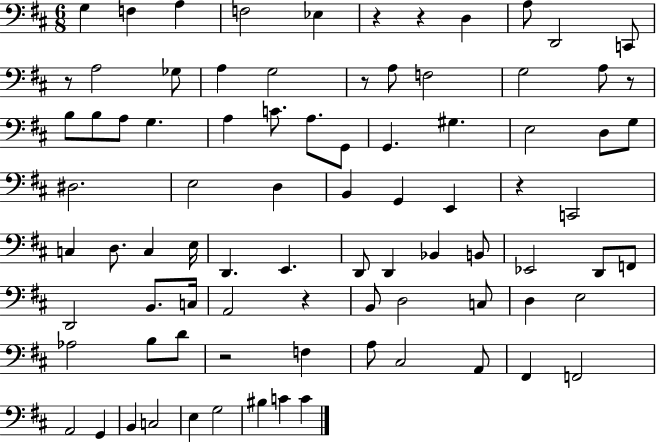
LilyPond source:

{
  \clef bass
  \numericTimeSignature
  \time 6/8
  \key d \major
  g4 f4 a4 | f2 ees4 | r4 r4 d4 | a8 d,2 c,8 | \break r8 a2 ges8 | a4 g2 | r8 a8 f2 | g2 a8 r8 | \break b8 b8 a8 g4. | a4 c'8. a8. g,8 | g,4. gis4. | e2 d8 g8 | \break dis2. | e2 d4 | b,4 g,4 e,4 | r4 c,2 | \break c4 d8. c4 e16 | d,4. e,4. | d,8 d,4 bes,4 b,8 | ees,2 d,8 f,8 | \break d,2 b,8. c16 | a,2 r4 | b,8 d2 c8 | d4 e2 | \break aes2 b8 d'8 | r2 f4 | a8 cis2 a,8 | fis,4 f,2 | \break a,2 g,4 | b,4 c2 | e4 g2 | bis4 c'4 c'4 | \break \bar "|."
}